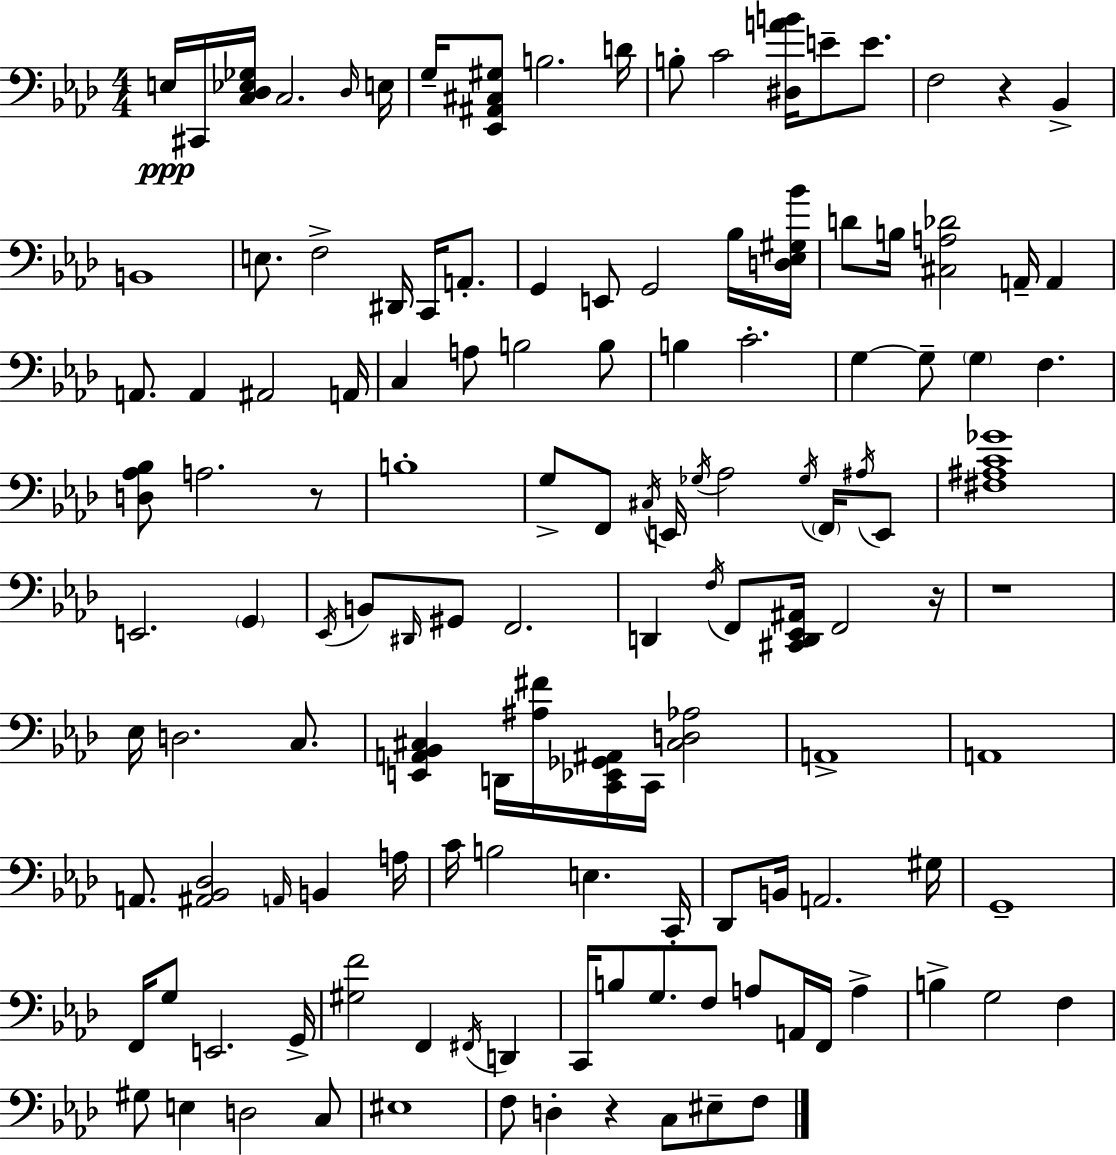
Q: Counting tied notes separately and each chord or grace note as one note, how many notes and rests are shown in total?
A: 132